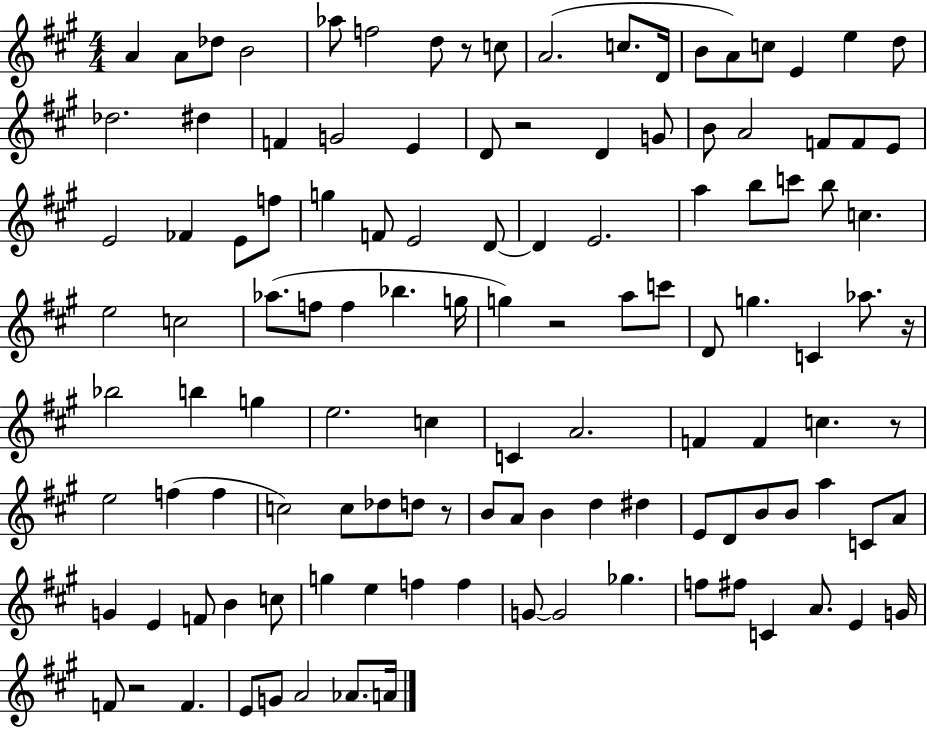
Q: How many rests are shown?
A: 7